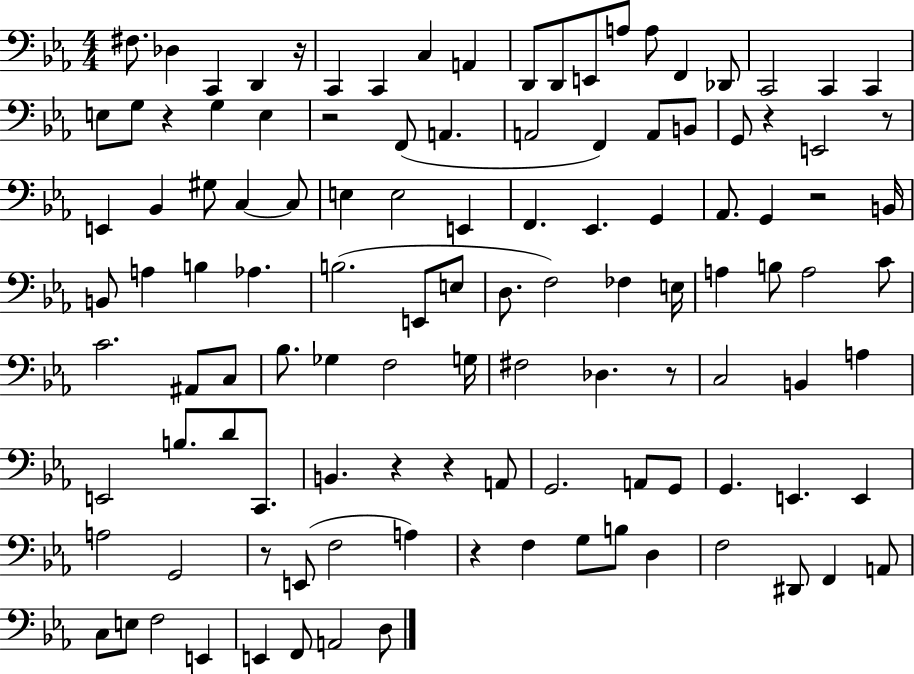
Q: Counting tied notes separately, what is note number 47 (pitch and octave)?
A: B3